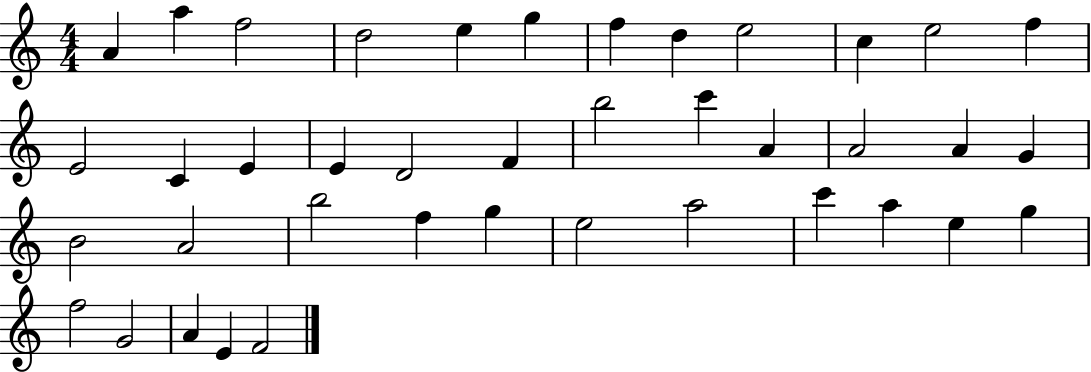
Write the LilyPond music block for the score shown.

{
  \clef treble
  \numericTimeSignature
  \time 4/4
  \key c \major
  a'4 a''4 f''2 | d''2 e''4 g''4 | f''4 d''4 e''2 | c''4 e''2 f''4 | \break e'2 c'4 e'4 | e'4 d'2 f'4 | b''2 c'''4 a'4 | a'2 a'4 g'4 | \break b'2 a'2 | b''2 f''4 g''4 | e''2 a''2 | c'''4 a''4 e''4 g''4 | \break f''2 g'2 | a'4 e'4 f'2 | \bar "|."
}